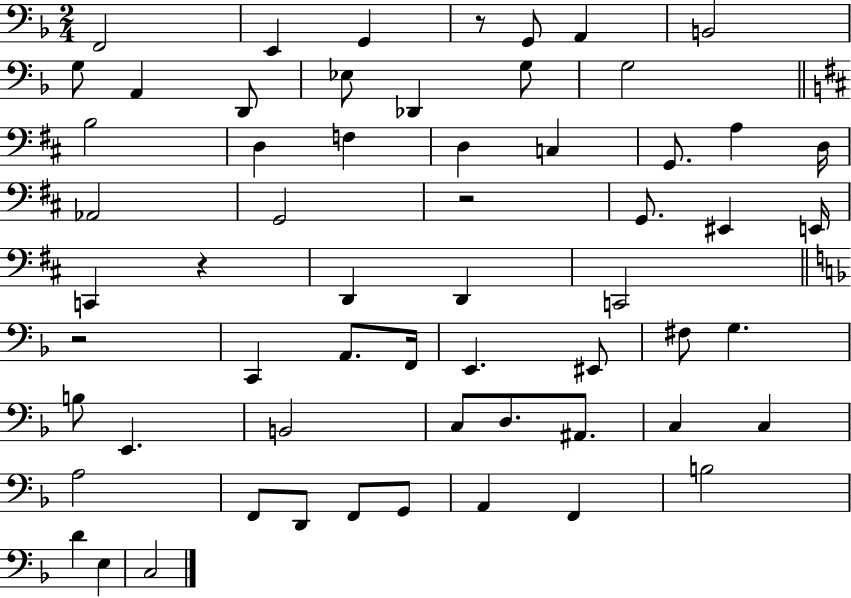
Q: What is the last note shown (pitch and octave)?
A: C3